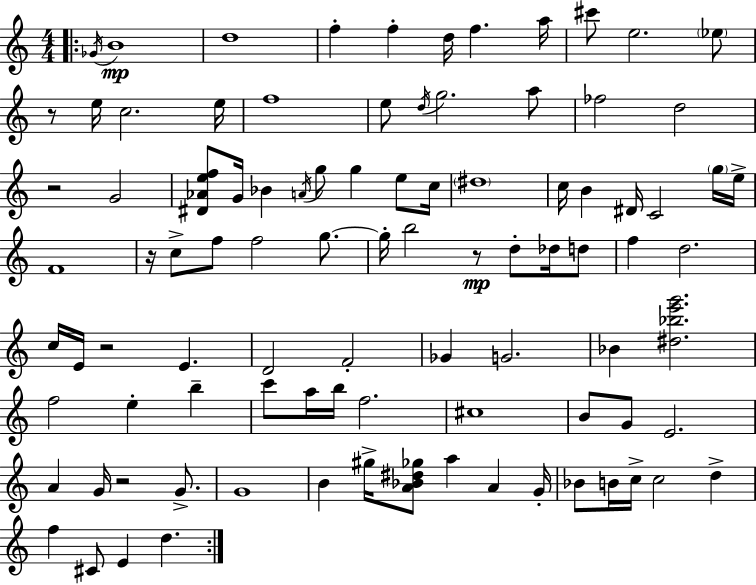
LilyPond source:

{
  \clef treble
  \numericTimeSignature
  \time 4/4
  \key a \minor
  \repeat volta 2 { \bar ".|:" \acciaccatura { ges'16 }\mp b'1 | d''1 | f''4-. f''4-. d''16 f''4. a''16 | cis'''8 e''2. \parenthesize ees''8 | \break r8 e''16 c''2. e''16 | f''1 | e''8 \acciaccatura { d''16 } g''2. a''8 | fes''2 d''2 | \break r2 g'2 | <dis' aes' e'' f''>8 g'16 bes'4 \acciaccatura { a'16 } g''8 g''4 e''8 c''16 | \parenthesize dis''1 | c''16 b'4 dis'16 c'2 \parenthesize g''16 e''16-> | \break f'1 | r16 c''8-> f''8 f''2 g''8.~ | g''16-. b''2 r8\mp d''8-. des''16 d''8 | f''4 d''2. | \break c''16 e'16 r2 e'4. | d'2 f'2-. | ges'4 g'2. | bes'4 <dis'' bes'' e''' g'''>2. | \break f''2 e''4-. b''4-- | c'''8 a''16 b''16 f''2. | cis''1 | b'8 g'8 e'2. | \break a'4 g'16 r2 g'8.-> | g'1 | b'4 gis''16-> <a' bes' dis'' ges''>8 a''4 a'4 g'16-. | bes'8 b'16 c''16-> c''2 d''4-> | \break f''4 cis'8 e'4 d''4. | }
}